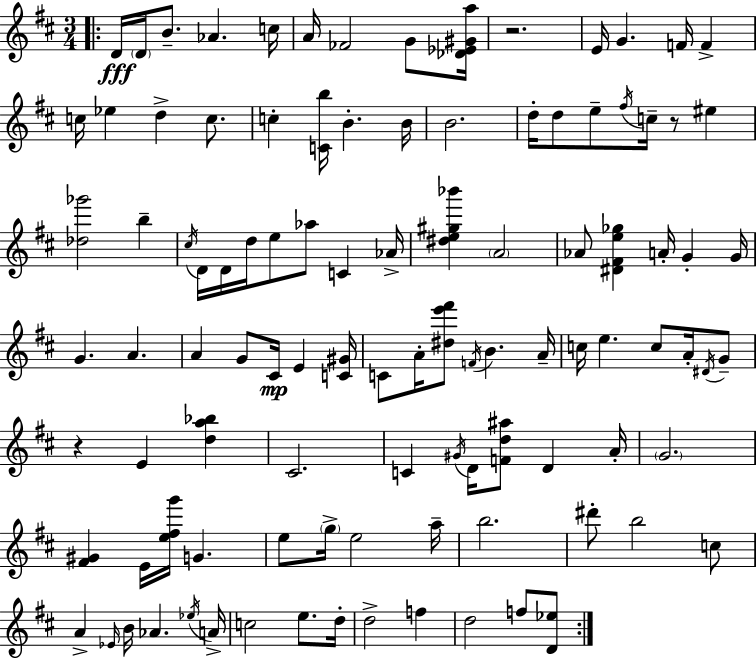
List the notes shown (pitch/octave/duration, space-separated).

D4/s D4/s B4/e. Ab4/q. C5/s A4/s Fb4/h G4/e [Db4,Eb4,G#4,A5]/s R/h. E4/s G4/q. F4/s F4/q C5/s Eb5/q D5/q C5/e. C5/q [C4,B5]/s B4/q. B4/s B4/h. D5/s D5/e E5/e {F#5/s} C5/s R/e E#5/q [Db5,Gb6]/h B5/q {C#5/s} D4/s D4/s D5/s E5/e Ab5/e C4/q Ab4/s [D#5,E5,G#5,Bb6]/q A4/h Ab4/e [D#4,F#4,E5,Gb5]/q A4/s G4/q G4/s G4/q. A4/q. A4/q G4/e C#4/s E4/q [C4,G#4]/s C4/e A4/s [D#5,E6,F#6]/e {F4/s} B4/q. A4/s C5/s E5/q. C5/e A4/s {D#4/s} G4/e R/q E4/q [D5,A5,Bb5]/q C#4/h. C4/q {G#4/s} D4/s [F4,D5,A#5]/e D4/q A4/s G4/h. [F#4,G#4]/q E4/s [E5,F#5,G6]/s G4/q. E5/e G5/s E5/h A5/s B5/h. D#6/e B5/h C5/e A4/q {Eb4/s} B4/s Ab4/q. {Eb5/s} A4/s C5/h E5/e. D5/s D5/h F5/q D5/h F5/e [D4,Eb5]/e